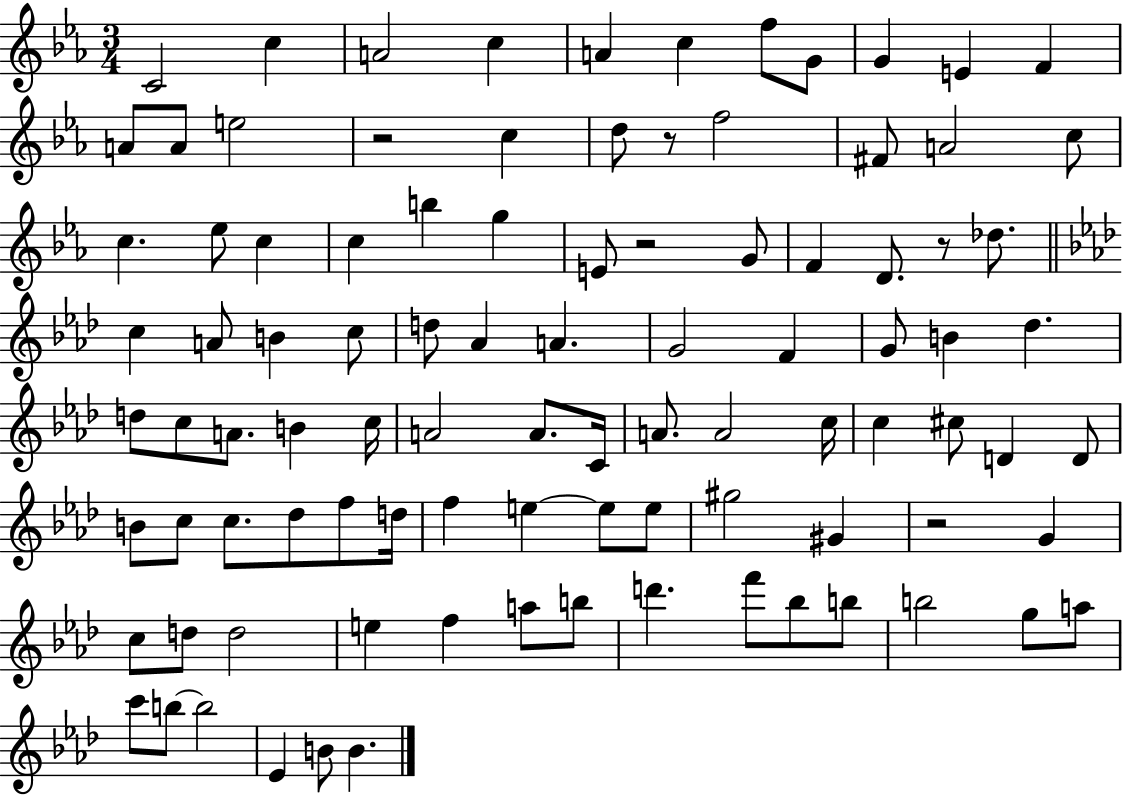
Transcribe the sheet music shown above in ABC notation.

X:1
T:
M:3/4
L:1/8
K:Eb
C4 c2 | =A4 c2 | =A2 c2 f G | G2 =E2 F2 |
=A =A =e4 | z4 c2 | d z f4 | ^F =A4 c |
c3 e c2 | c2 =b2 g2 | =E z4 G | F2 D3/2 z _d3/2 ||
K:Ab
c2 =A =B2 c | =d A2 =A3 | G4 F2 | G =B2 d3 |
=d c =A3/2 =B2 c/2 | =A4 =A3/2 C/2 | =A3/2 =A4 c/2 | c2 ^c =D2 =D |
=B c c3/2 d f =d/2 | f2 =e2- =e =e | ^g4 ^G2 | z4 G2 |
c =d =d4 | =e2 f2 =a =b | =d'3 f' b =b | =b4 g =a |
c' =b- =b4 | E2 =B =B3 |]